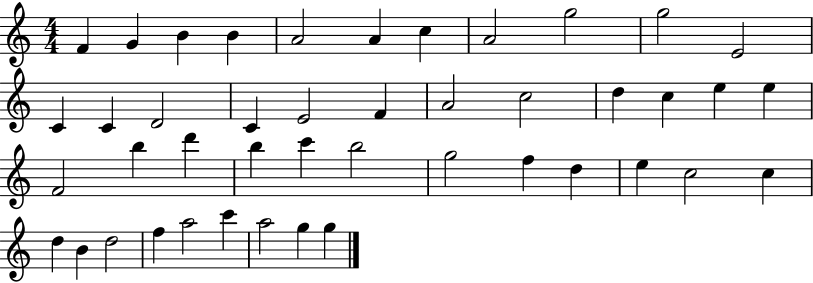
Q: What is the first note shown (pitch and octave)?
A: F4